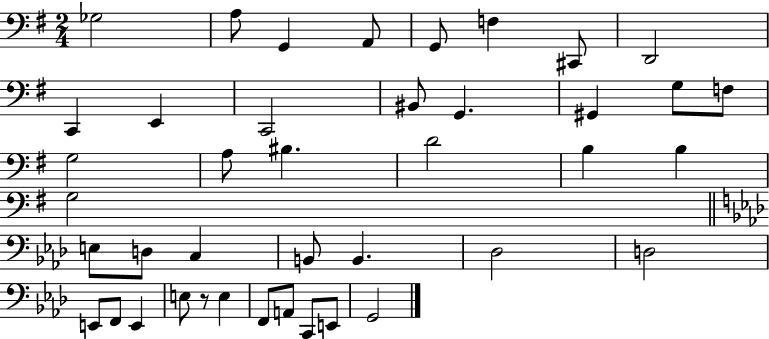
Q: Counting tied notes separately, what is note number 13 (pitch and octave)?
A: G2